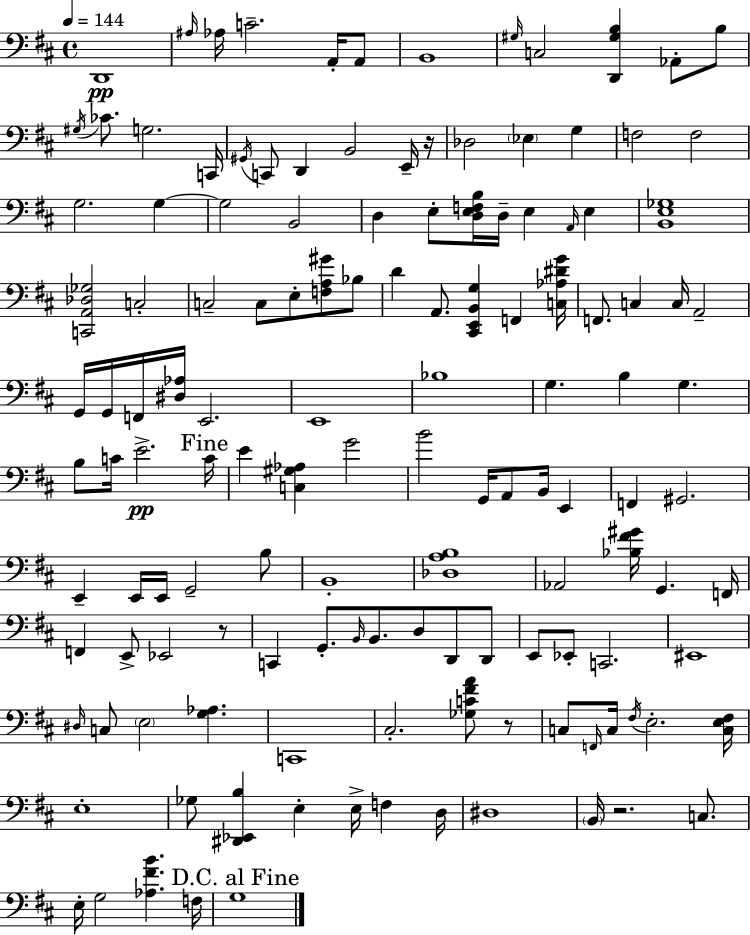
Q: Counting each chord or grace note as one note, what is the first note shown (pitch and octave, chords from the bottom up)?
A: D2